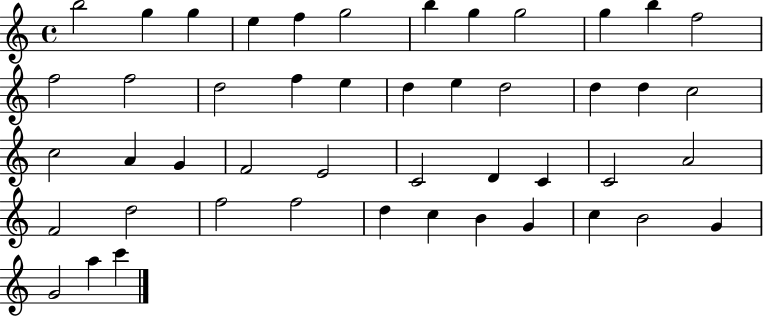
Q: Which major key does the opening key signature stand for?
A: C major